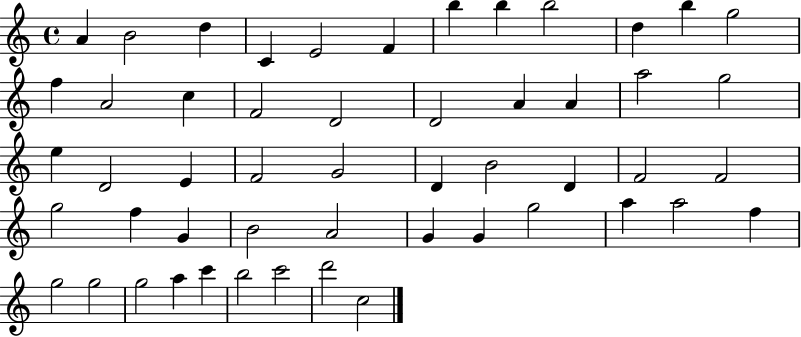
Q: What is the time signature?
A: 4/4